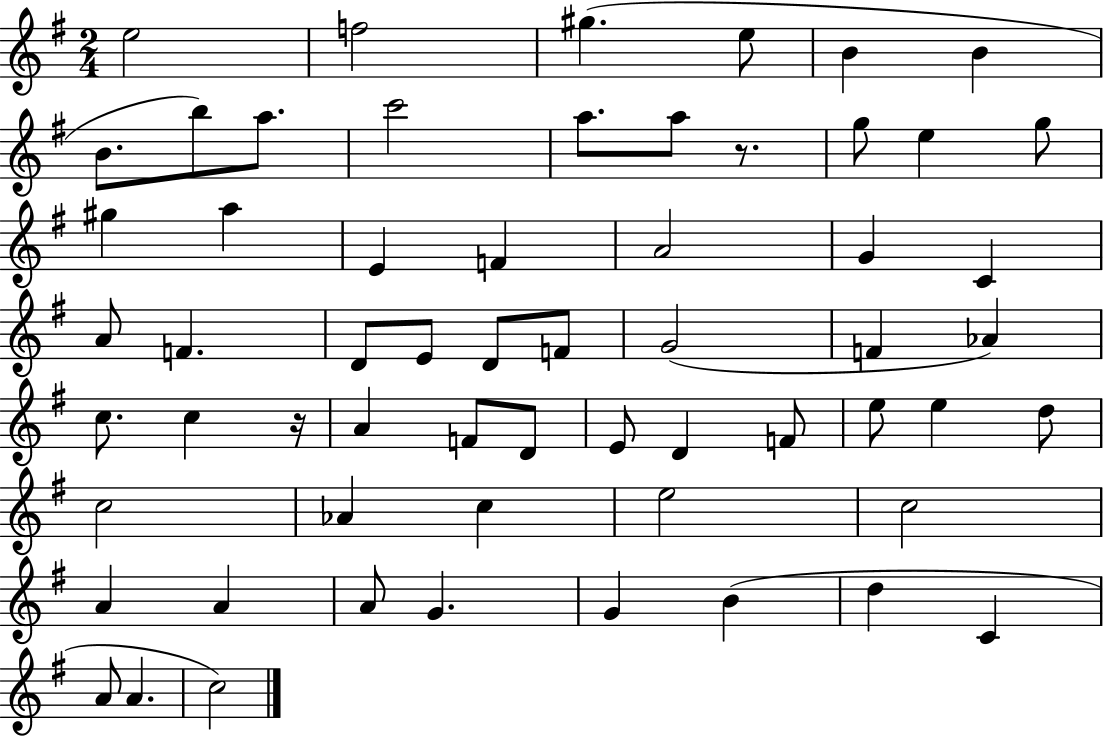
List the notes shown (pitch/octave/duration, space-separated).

E5/h F5/h G#5/q. E5/e B4/q B4/q B4/e. B5/e A5/e. C6/h A5/e. A5/e R/e. G5/e E5/q G5/e G#5/q A5/q E4/q F4/q A4/h G4/q C4/q A4/e F4/q. D4/e E4/e D4/e F4/e G4/h F4/q Ab4/q C5/e. C5/q R/s A4/q F4/e D4/e E4/e D4/q F4/e E5/e E5/q D5/e C5/h Ab4/q C5/q E5/h C5/h A4/q A4/q A4/e G4/q. G4/q B4/q D5/q C4/q A4/e A4/q. C5/h